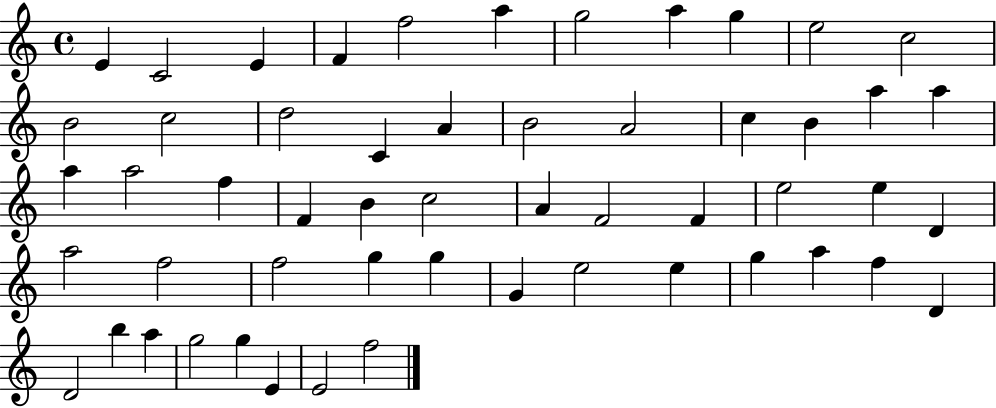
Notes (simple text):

E4/q C4/h E4/q F4/q F5/h A5/q G5/h A5/q G5/q E5/h C5/h B4/h C5/h D5/h C4/q A4/q B4/h A4/h C5/q B4/q A5/q A5/q A5/q A5/h F5/q F4/q B4/q C5/h A4/q F4/h F4/q E5/h E5/q D4/q A5/h F5/h F5/h G5/q G5/q G4/q E5/h E5/q G5/q A5/q F5/q D4/q D4/h B5/q A5/q G5/h G5/q E4/q E4/h F5/h